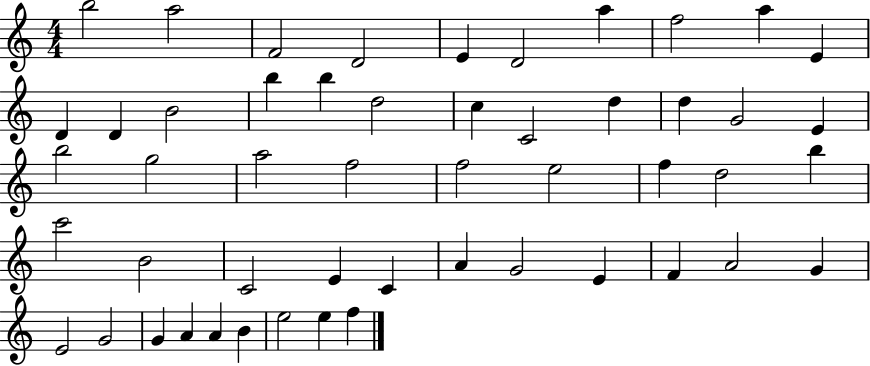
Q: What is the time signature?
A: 4/4